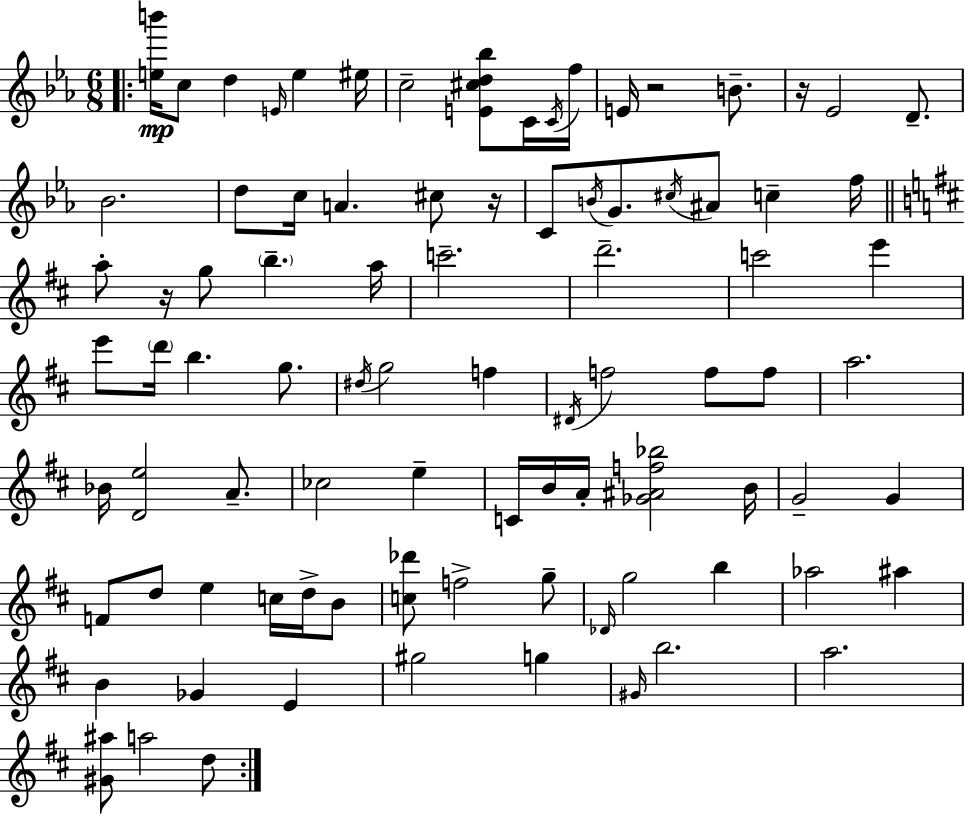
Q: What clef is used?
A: treble